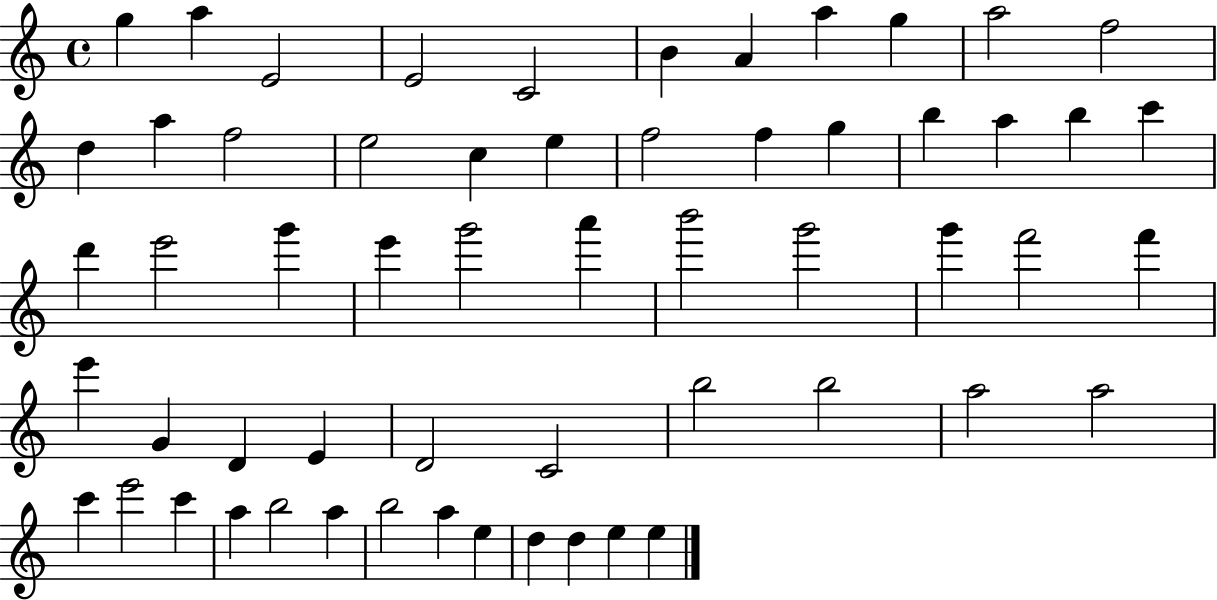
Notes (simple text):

G5/q A5/q E4/h E4/h C4/h B4/q A4/q A5/q G5/q A5/h F5/h D5/q A5/q F5/h E5/h C5/q E5/q F5/h F5/q G5/q B5/q A5/q B5/q C6/q D6/q E6/h G6/q E6/q G6/h A6/q B6/h G6/h G6/q F6/h F6/q E6/q G4/q D4/q E4/q D4/h C4/h B5/h B5/h A5/h A5/h C6/q E6/h C6/q A5/q B5/h A5/q B5/h A5/q E5/q D5/q D5/q E5/q E5/q